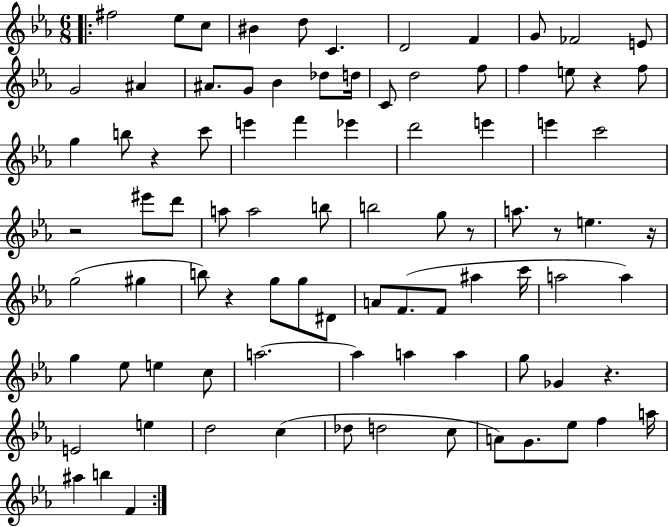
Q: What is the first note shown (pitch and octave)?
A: F#5